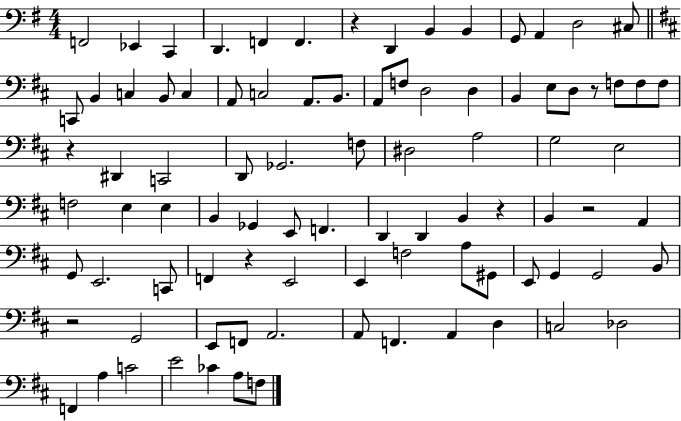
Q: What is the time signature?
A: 4/4